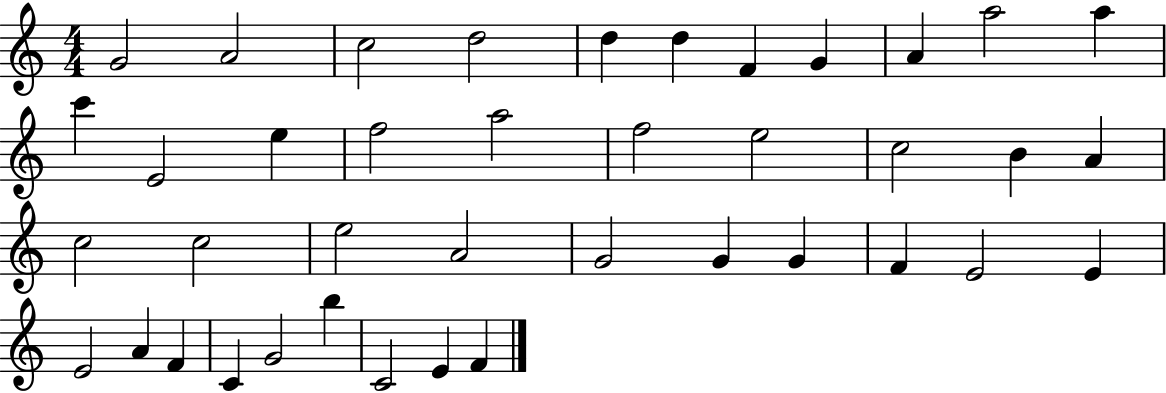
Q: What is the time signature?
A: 4/4